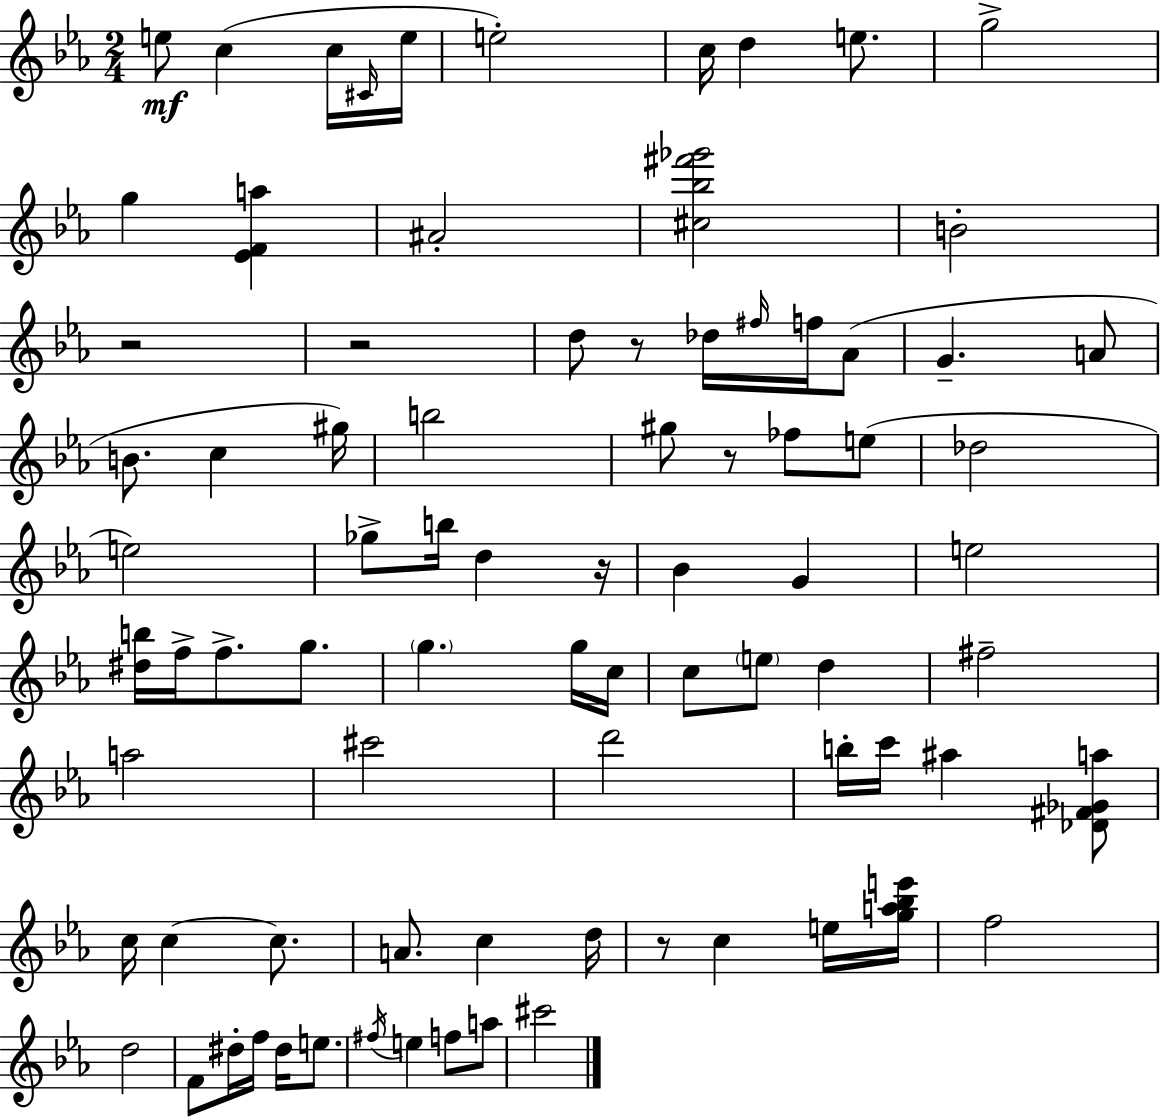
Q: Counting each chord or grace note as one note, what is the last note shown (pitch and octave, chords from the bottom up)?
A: C#6